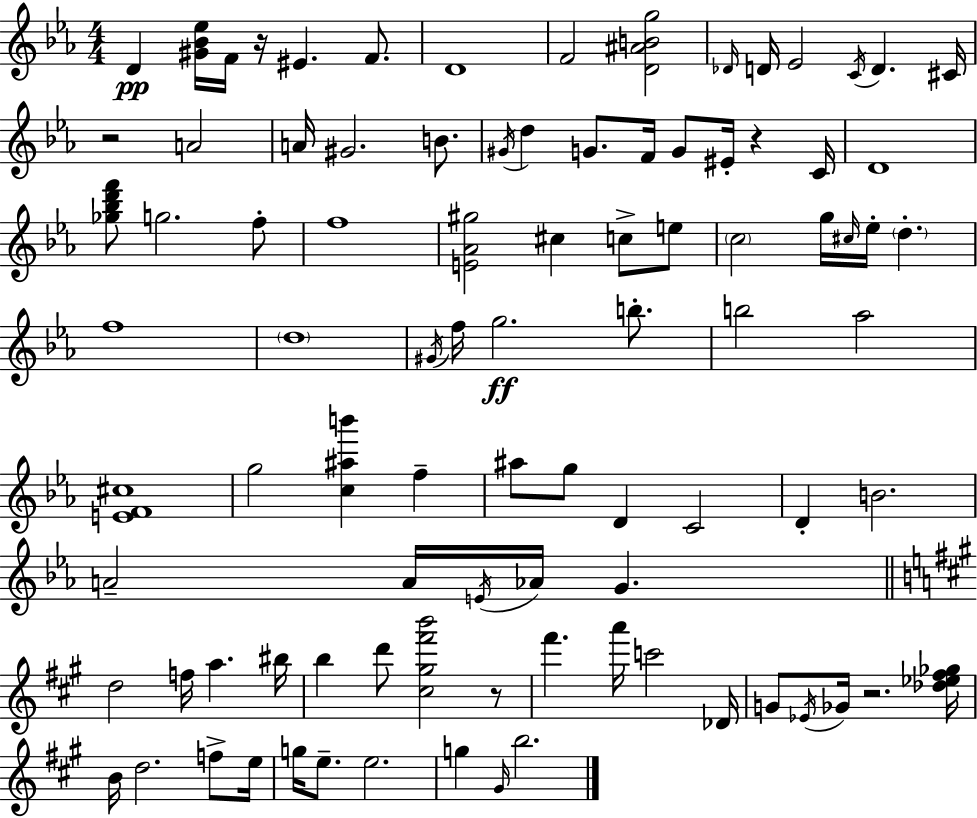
D4/q [G#4,Bb4,Eb5]/s F4/s R/s E#4/q. F4/e. D4/w F4/h [D4,A#4,B4,G5]/h {Db4/s} D4/s Eb4/h {C4/s} D4/q. C#4/s R/h A4/h A4/s G#4/h. B4/e. {G#4/s} D5/q G4/e. F4/s G4/e E#4/s R/q C4/s D4/w [Gb5,Bb5,D6,F6]/e G5/h. F5/e F5/w [E4,Ab4,G#5]/h C#5/q C5/e E5/e C5/h G5/s {C#5/s} Eb5/s D5/q. F5/w D5/w {G#4/s} F5/s G5/h. B5/e. B5/h Ab5/h [E4,F4,C#5]/w G5/h [C5,A#5,B6]/q F5/q A#5/e G5/e D4/q C4/h D4/q B4/h. A4/h A4/s {E4/s} Ab4/s G4/q. D5/h F5/s A5/q. B#5/s B5/q D6/e [C#5,G#5,F#6,B6]/h R/e F#6/q. A6/s C6/h Db4/s G4/e {Eb4/s} Gb4/s R/h. [Db5,Eb5,F#5,Gb5]/s B4/s D5/h. F5/e E5/s G5/s E5/e. E5/h. G5/q {G#4/s} B5/h.